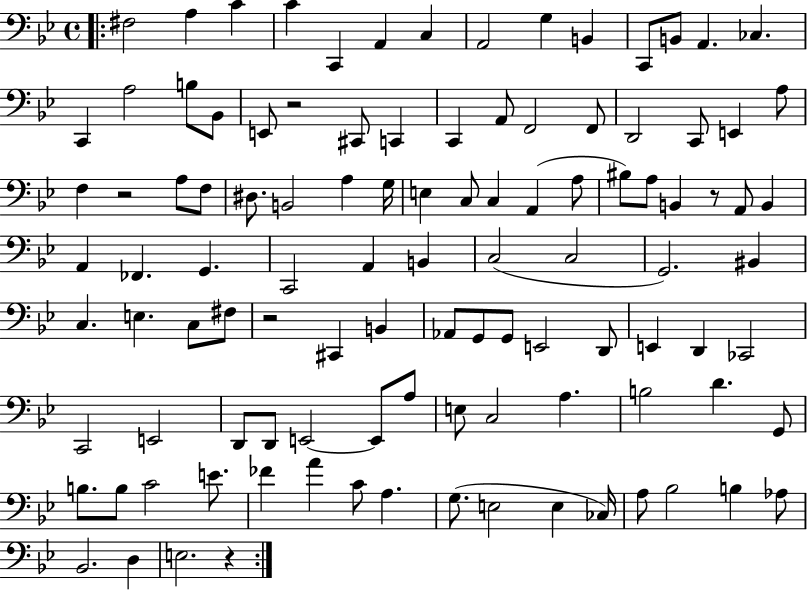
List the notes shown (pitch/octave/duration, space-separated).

F#3/h A3/q C4/q C4/q C2/q A2/q C3/q A2/h G3/q B2/q C2/e B2/e A2/q. Cb3/q. C2/q A3/h B3/e Bb2/e E2/e R/h C#2/e C2/q C2/q A2/e F2/h F2/e D2/h C2/e E2/q A3/e F3/q R/h A3/e F3/e D#3/e. B2/h A3/q G3/s E3/q C3/e C3/q A2/q A3/e B#3/e A3/e B2/q R/e A2/e B2/q A2/q Fb2/q. G2/q. C2/h A2/q B2/q C3/h C3/h G2/h. B#2/q C3/q. E3/q. C3/e F#3/e R/h C#2/q B2/q Ab2/e G2/e G2/e E2/h D2/e E2/q D2/q Cb2/h C2/h E2/h D2/e D2/e E2/h E2/e A3/e E3/e C3/h A3/q. B3/h D4/q. G2/e B3/e. B3/e C4/h E4/e. Fb4/q A4/q C4/e A3/q. G3/e. E3/h E3/q Cb3/s A3/e Bb3/h B3/q Ab3/e Bb2/h. D3/q E3/h. R/q